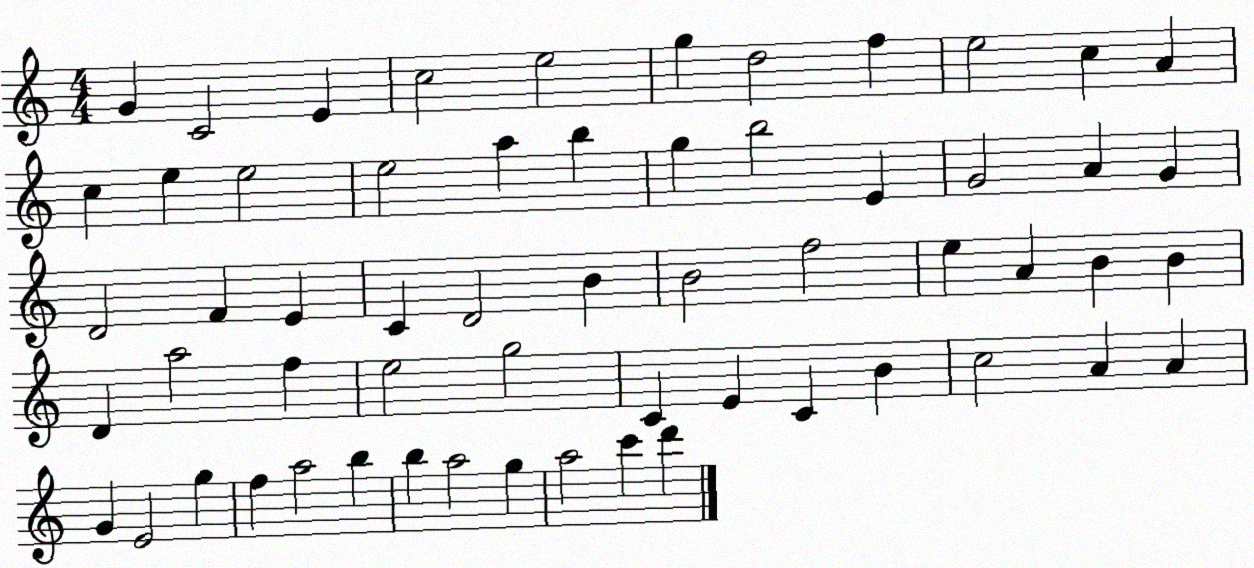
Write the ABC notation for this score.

X:1
T:
M:4/4
L:1/8
K:C
G2 C4 E2 | c4 e4 | g2 d4 f2 | e4 c2 A2 |
c2 e2 e4 | e4 a2 b2 | g2 b4 E2 | G4 A2 G2 |
D4 F2 E2 | C2 D4 B2 | B4 f4 | e2 A2 B2 B2 |
D2 a4 f2 | e4 g4 | C2 E2 C2 B2 | c4 A2 A2 |
G2 E4 g2 | f2 a4 b2 | b2 a4 g2 | a4 c'2 d'2 |]